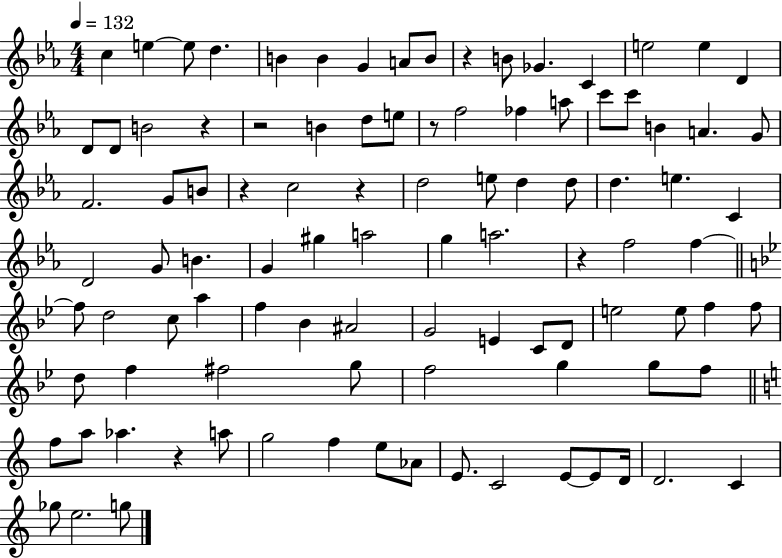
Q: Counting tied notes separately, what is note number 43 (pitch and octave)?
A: B4